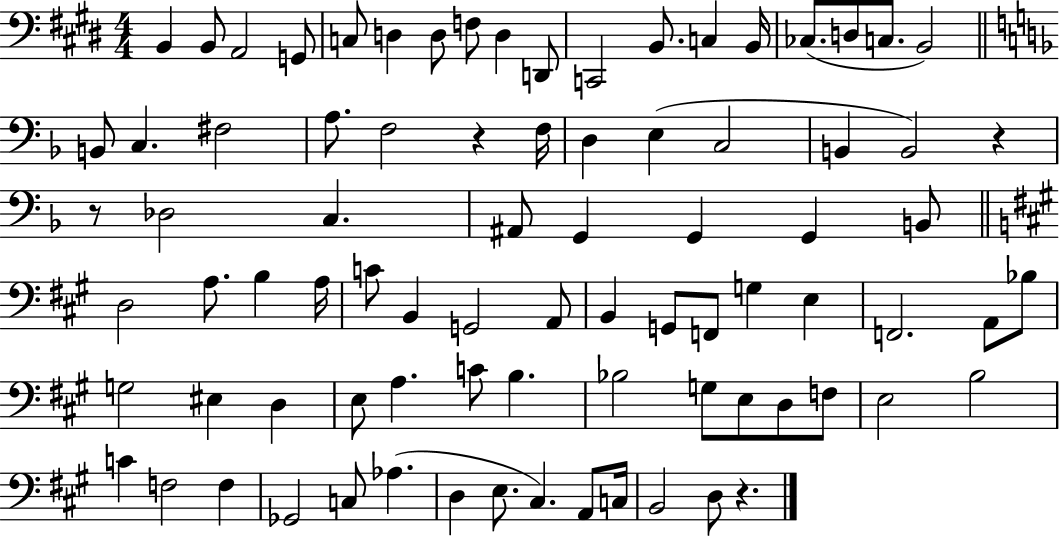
X:1
T:
M:4/4
L:1/8
K:E clef=bass
B,,2 B,, A,,4 =G,, | =C, =D,2 =D, =F, =D,2 =D,, | =C,,4 B,,3/2 =C,2 B,,/2 | (_C,3/2 =D, =C,3/2 B,,4) ||
K:F clef=bass
=B,, C,3 ^F,4 | A,3/2 F,4 z2 F,/2 | D,2 (E,2 C,4 | =B,,2 =B,,4) z2 |
z _D,4 C,3 | ^A,, G,,2 G,,2 G,,2 =B,, ||
K:A clef=bass
D,4 A,3/2 B,2 A,/2 | =C B,,2 =G,,4 A,, | B,,2 =G,, =F,, =G,2 E,2 | =F,,6 A,, _B, |
=G,4 ^E,2 D,2 | E, A,3 =C B,3 | _B,4 =G, E, D, =F, | E,4 B,4 |
=C2 =F,4 =F,2 | _G,,4 =C, (_A,3 | D,2 E,3/2 C,3) A,, =C,/2 | B,,4 D, z3 |]